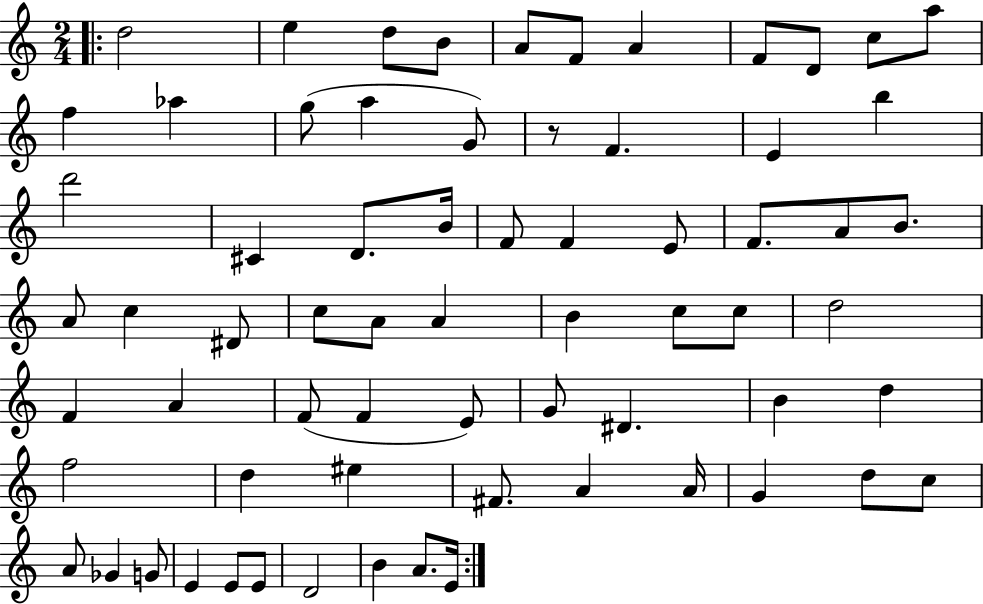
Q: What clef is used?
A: treble